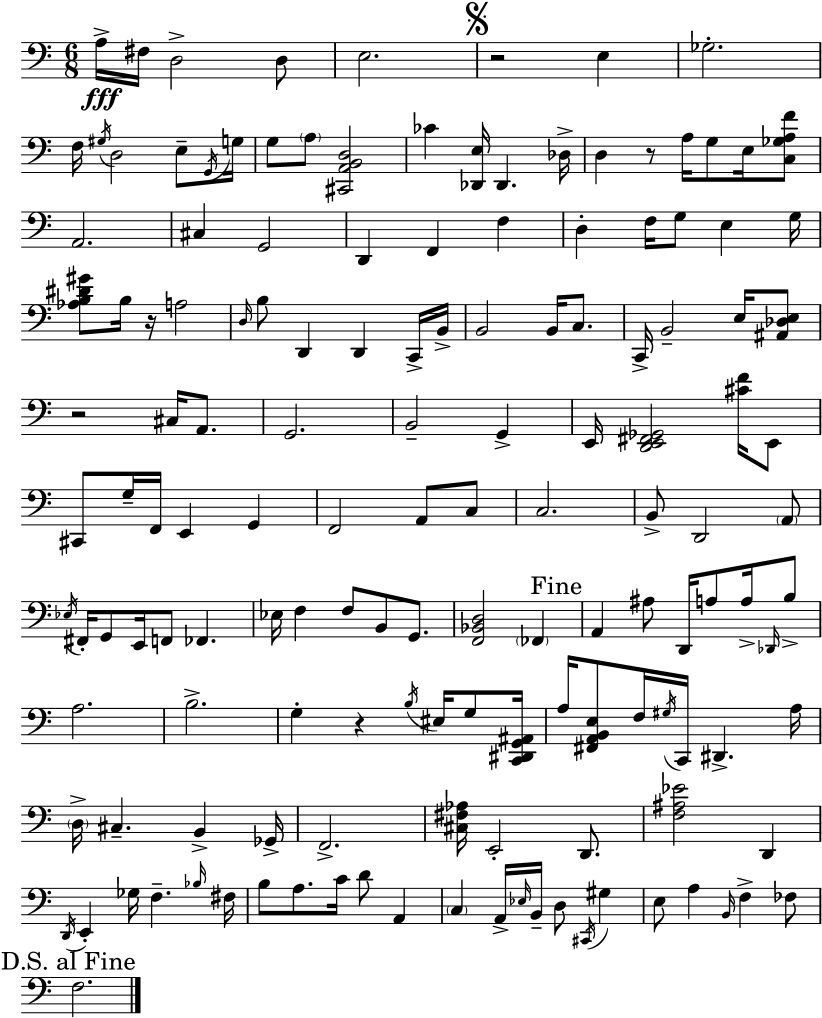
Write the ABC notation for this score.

X:1
T:
M:6/8
L:1/8
K:Am clef=bass
!fff!!accent!A,/2 ^F,/2 !accent!D,4 D, | E,6 !segno!| z4 E,2 | ._G,6 |
F,/2 {/^G,/2} D,4 !tenuto!E, {/=G,,/2} =G,/2 | G, A, [^C,,A,,B,,D,]4 | _C2 [_D,,E,]/2 _D,,3 !accent!_D,/2 | D,2 z A,/2 G, E,/2 [C,_G,A,F] |
A,,6 | ^C,2 G,,4 | D,,2 F,,2 F,2 | .D,2 F,/2 G, E,2 G,/2 |
[_A,B,^D^G] B,/2 z/2 =A,4 | {D,/2} B, D,,2 D,,2 !accent!C,,/2 !accent!B,,/2 | B,,4 B,,/2 C,3/2 | !accent!C,,/2 !tenuto!B,,4 E,/2 [^A,,_D,E,] |
z4 ^C,/2 A,,3/2 | G,,6 | !tenuto!B,,4 !accent!G,,2 | E,,/2 [D,,E,,^F,,_G,,]4 [^C=F]/2 E,, |
^C,, !tenuto!G,/2 F,,/2 E,,2 G,,2 | F,,4 A,, C, | C,6 | !accent!B,, D,,4 A,, |
{/_E,/2} .^F,,/2 G,, =E,,/2 =F,, _F,,3 | _E,/2 F,2 F, B,, G,,3/2 | [F,,_B,,D,]4 _F,,2 "^Fine"| A,,2 ^A, D,,/2 =A, !accent!=A,/2 {_D,,/2} !accent!B, |
A,6 | !accent!B,6 | .G,2 z2 {/B,/2} ^E,/2 G, [C,,^D,,G,,^A,,]/2 | A,/2 [^F,,A,,B,,E,] =F,/2 {/^G,/2} C,,/2 !accent!^D,,3 A,/2 |
!accent!D,/2 !tenuto!^C,3 !accent!B,,2 !accent!_G,,/2 | !accent!F,,6 | [^C,^F,_A,]/2 .E,,4 D,,3/2 | [F,^A,_E]4 D,,2 |
{/D,,/2} .E,,2 _G,/2 !tenuto!F,3 {_B,/2} ^F,/2 | B, A,3/2 C/2 D A,,2 | C,2 !accent!A,,/2 {_E,/2} !tenuto!B,,/2 D, {/^C,,/2} ^G,2 | E, A,2 {B,,/2} !accent!F,2 _F, |
F,6 "^D.S. al Fine"|]